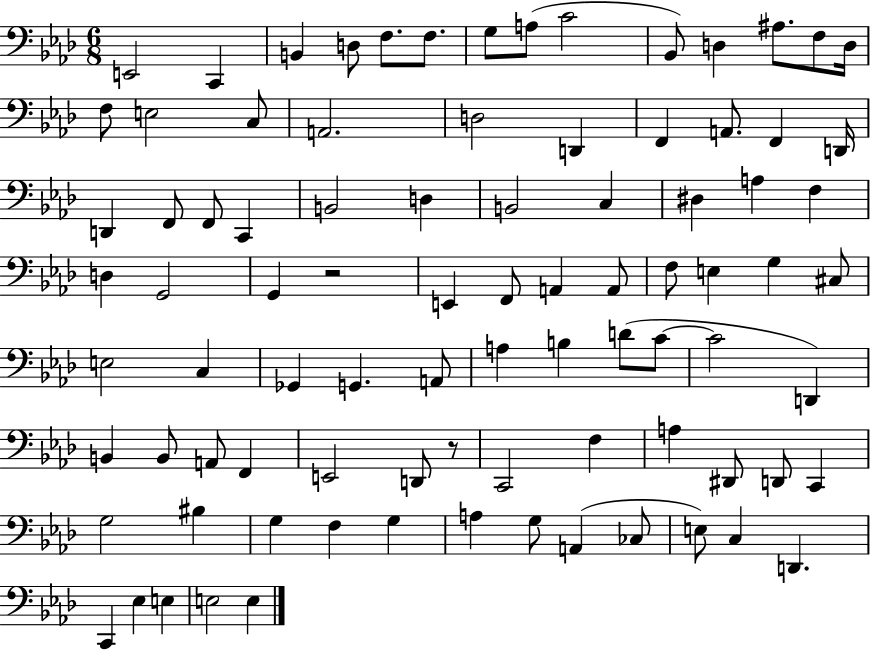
E2/h C2/q B2/q D3/e F3/e. F3/e. G3/e A3/e C4/h Bb2/e D3/q A#3/e. F3/e D3/s F3/e E3/h C3/e A2/h. D3/h D2/q F2/q A2/e. F2/q D2/s D2/q F2/e F2/e C2/q B2/h D3/q B2/h C3/q D#3/q A3/q F3/q D3/q G2/h G2/q R/h E2/q F2/e A2/q A2/e F3/e E3/q G3/q C#3/e E3/h C3/q Gb2/q G2/q. A2/e A3/q B3/q D4/e C4/e C4/h D2/q B2/q B2/e A2/e F2/q E2/h D2/e R/e C2/h F3/q A3/q D#2/e D2/e C2/q G3/h B#3/q G3/q F3/q G3/q A3/q G3/e A2/q Cb3/e E3/e C3/q D2/q. C2/q Eb3/q E3/q E3/h E3/q